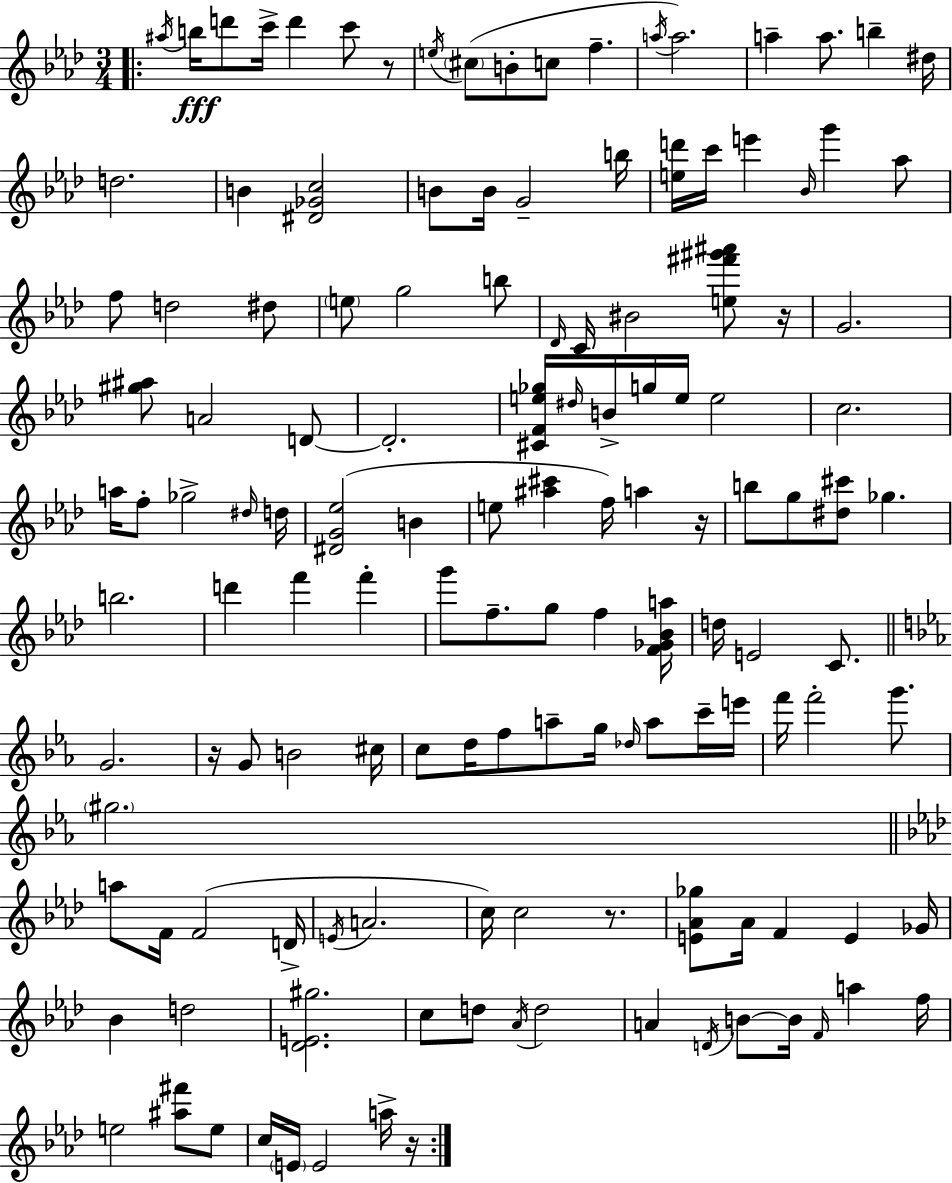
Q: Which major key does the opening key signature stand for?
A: Ab major